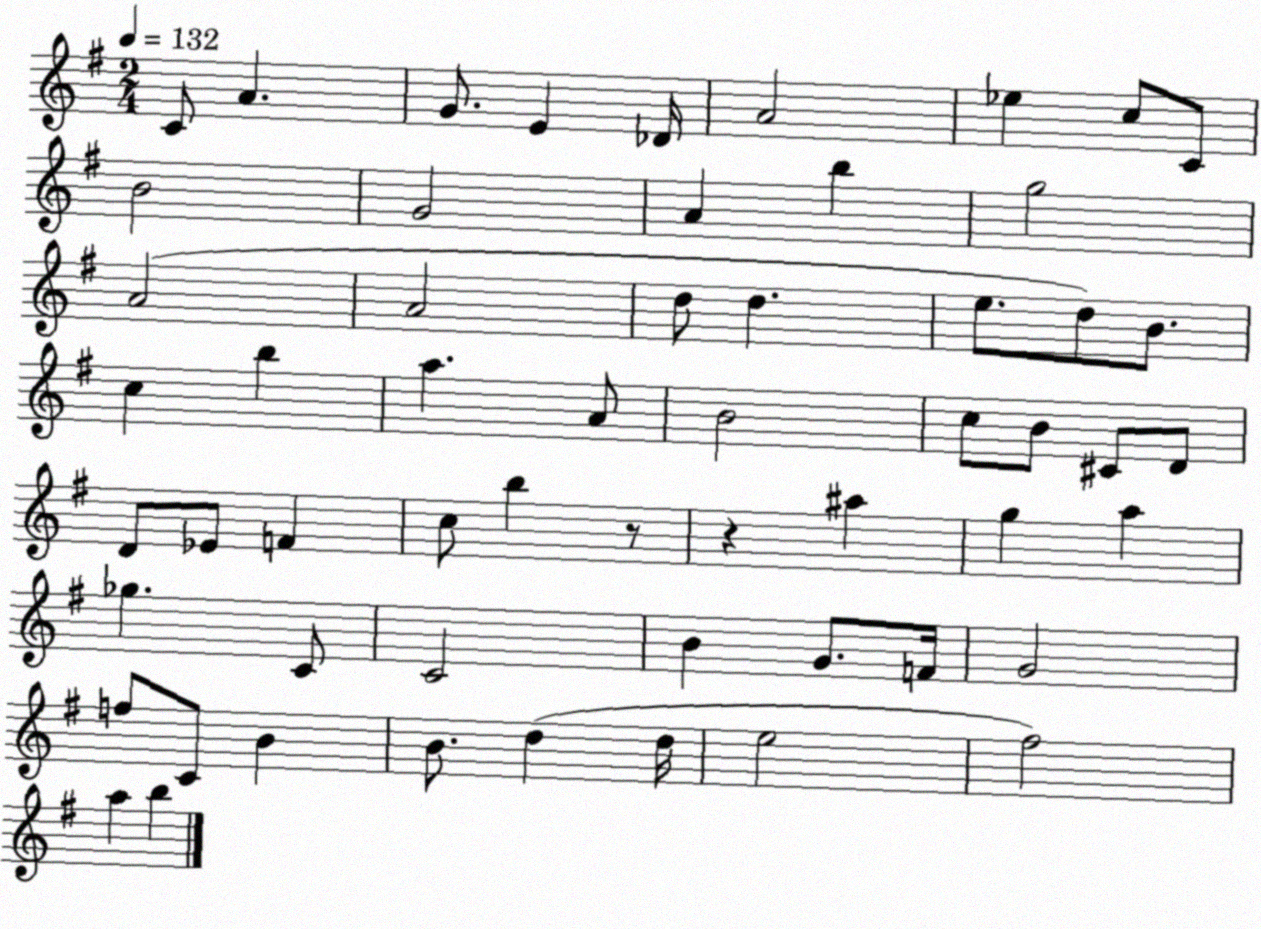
X:1
T:
M:2/4
L:1/8
Q:1/4=132
K:G
C A3 | G3/2 E2 _D/2 | A4 | _e2 c C |
B4 | G4 | A2 b2 | g4 |
(A4 | A4 | d d3 | e3/2 d) B3/2 |
c2 b2 | a3 A | B4 | c B ^C D |
D _E =F2 | c b2 z | z2 ^a2 | g2 a2 |
_g3 C | C4 | B2 G3/2 =F/2 | G4 |
=f C B2 | B3/2 (d2 d/2 | e4 | f4) |
a2 b2 |]